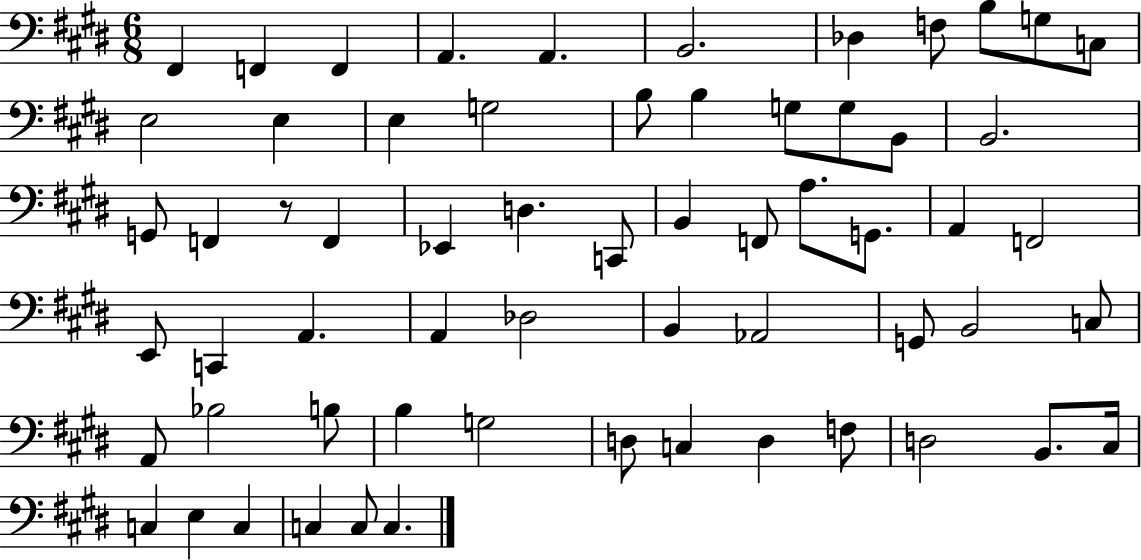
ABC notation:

X:1
T:
M:6/8
L:1/8
K:E clef=bass
F,,2 =F,,2 =F,,2 | A,,3 A,,3 | B,,6 | _D,2 =F, B, =G, =C, |
E,4 E,2 | E,2 =G,4 | B, B,2 =G, =G, B,, | B,,6 |
=G,, =F,,2 z =F,,2 | _E,,2 =D,3 =C,, | B,,2 =F,, A,3/2 =G,,3/2 | A,,2 =F,,4 |
E,, =C,,2 A,,3 | A,,2 _D,4 | B,,2 _A,,4 | =G,, B,,4 =C, |
A,, _B,4 =B, | B,2 =G,4 | =D, =C,2 =D,2 =F, | =D,4 B,,3/2 C,/2 |
=C,2 E,2 =C,2 | =C,2 =C, =C,3 |]